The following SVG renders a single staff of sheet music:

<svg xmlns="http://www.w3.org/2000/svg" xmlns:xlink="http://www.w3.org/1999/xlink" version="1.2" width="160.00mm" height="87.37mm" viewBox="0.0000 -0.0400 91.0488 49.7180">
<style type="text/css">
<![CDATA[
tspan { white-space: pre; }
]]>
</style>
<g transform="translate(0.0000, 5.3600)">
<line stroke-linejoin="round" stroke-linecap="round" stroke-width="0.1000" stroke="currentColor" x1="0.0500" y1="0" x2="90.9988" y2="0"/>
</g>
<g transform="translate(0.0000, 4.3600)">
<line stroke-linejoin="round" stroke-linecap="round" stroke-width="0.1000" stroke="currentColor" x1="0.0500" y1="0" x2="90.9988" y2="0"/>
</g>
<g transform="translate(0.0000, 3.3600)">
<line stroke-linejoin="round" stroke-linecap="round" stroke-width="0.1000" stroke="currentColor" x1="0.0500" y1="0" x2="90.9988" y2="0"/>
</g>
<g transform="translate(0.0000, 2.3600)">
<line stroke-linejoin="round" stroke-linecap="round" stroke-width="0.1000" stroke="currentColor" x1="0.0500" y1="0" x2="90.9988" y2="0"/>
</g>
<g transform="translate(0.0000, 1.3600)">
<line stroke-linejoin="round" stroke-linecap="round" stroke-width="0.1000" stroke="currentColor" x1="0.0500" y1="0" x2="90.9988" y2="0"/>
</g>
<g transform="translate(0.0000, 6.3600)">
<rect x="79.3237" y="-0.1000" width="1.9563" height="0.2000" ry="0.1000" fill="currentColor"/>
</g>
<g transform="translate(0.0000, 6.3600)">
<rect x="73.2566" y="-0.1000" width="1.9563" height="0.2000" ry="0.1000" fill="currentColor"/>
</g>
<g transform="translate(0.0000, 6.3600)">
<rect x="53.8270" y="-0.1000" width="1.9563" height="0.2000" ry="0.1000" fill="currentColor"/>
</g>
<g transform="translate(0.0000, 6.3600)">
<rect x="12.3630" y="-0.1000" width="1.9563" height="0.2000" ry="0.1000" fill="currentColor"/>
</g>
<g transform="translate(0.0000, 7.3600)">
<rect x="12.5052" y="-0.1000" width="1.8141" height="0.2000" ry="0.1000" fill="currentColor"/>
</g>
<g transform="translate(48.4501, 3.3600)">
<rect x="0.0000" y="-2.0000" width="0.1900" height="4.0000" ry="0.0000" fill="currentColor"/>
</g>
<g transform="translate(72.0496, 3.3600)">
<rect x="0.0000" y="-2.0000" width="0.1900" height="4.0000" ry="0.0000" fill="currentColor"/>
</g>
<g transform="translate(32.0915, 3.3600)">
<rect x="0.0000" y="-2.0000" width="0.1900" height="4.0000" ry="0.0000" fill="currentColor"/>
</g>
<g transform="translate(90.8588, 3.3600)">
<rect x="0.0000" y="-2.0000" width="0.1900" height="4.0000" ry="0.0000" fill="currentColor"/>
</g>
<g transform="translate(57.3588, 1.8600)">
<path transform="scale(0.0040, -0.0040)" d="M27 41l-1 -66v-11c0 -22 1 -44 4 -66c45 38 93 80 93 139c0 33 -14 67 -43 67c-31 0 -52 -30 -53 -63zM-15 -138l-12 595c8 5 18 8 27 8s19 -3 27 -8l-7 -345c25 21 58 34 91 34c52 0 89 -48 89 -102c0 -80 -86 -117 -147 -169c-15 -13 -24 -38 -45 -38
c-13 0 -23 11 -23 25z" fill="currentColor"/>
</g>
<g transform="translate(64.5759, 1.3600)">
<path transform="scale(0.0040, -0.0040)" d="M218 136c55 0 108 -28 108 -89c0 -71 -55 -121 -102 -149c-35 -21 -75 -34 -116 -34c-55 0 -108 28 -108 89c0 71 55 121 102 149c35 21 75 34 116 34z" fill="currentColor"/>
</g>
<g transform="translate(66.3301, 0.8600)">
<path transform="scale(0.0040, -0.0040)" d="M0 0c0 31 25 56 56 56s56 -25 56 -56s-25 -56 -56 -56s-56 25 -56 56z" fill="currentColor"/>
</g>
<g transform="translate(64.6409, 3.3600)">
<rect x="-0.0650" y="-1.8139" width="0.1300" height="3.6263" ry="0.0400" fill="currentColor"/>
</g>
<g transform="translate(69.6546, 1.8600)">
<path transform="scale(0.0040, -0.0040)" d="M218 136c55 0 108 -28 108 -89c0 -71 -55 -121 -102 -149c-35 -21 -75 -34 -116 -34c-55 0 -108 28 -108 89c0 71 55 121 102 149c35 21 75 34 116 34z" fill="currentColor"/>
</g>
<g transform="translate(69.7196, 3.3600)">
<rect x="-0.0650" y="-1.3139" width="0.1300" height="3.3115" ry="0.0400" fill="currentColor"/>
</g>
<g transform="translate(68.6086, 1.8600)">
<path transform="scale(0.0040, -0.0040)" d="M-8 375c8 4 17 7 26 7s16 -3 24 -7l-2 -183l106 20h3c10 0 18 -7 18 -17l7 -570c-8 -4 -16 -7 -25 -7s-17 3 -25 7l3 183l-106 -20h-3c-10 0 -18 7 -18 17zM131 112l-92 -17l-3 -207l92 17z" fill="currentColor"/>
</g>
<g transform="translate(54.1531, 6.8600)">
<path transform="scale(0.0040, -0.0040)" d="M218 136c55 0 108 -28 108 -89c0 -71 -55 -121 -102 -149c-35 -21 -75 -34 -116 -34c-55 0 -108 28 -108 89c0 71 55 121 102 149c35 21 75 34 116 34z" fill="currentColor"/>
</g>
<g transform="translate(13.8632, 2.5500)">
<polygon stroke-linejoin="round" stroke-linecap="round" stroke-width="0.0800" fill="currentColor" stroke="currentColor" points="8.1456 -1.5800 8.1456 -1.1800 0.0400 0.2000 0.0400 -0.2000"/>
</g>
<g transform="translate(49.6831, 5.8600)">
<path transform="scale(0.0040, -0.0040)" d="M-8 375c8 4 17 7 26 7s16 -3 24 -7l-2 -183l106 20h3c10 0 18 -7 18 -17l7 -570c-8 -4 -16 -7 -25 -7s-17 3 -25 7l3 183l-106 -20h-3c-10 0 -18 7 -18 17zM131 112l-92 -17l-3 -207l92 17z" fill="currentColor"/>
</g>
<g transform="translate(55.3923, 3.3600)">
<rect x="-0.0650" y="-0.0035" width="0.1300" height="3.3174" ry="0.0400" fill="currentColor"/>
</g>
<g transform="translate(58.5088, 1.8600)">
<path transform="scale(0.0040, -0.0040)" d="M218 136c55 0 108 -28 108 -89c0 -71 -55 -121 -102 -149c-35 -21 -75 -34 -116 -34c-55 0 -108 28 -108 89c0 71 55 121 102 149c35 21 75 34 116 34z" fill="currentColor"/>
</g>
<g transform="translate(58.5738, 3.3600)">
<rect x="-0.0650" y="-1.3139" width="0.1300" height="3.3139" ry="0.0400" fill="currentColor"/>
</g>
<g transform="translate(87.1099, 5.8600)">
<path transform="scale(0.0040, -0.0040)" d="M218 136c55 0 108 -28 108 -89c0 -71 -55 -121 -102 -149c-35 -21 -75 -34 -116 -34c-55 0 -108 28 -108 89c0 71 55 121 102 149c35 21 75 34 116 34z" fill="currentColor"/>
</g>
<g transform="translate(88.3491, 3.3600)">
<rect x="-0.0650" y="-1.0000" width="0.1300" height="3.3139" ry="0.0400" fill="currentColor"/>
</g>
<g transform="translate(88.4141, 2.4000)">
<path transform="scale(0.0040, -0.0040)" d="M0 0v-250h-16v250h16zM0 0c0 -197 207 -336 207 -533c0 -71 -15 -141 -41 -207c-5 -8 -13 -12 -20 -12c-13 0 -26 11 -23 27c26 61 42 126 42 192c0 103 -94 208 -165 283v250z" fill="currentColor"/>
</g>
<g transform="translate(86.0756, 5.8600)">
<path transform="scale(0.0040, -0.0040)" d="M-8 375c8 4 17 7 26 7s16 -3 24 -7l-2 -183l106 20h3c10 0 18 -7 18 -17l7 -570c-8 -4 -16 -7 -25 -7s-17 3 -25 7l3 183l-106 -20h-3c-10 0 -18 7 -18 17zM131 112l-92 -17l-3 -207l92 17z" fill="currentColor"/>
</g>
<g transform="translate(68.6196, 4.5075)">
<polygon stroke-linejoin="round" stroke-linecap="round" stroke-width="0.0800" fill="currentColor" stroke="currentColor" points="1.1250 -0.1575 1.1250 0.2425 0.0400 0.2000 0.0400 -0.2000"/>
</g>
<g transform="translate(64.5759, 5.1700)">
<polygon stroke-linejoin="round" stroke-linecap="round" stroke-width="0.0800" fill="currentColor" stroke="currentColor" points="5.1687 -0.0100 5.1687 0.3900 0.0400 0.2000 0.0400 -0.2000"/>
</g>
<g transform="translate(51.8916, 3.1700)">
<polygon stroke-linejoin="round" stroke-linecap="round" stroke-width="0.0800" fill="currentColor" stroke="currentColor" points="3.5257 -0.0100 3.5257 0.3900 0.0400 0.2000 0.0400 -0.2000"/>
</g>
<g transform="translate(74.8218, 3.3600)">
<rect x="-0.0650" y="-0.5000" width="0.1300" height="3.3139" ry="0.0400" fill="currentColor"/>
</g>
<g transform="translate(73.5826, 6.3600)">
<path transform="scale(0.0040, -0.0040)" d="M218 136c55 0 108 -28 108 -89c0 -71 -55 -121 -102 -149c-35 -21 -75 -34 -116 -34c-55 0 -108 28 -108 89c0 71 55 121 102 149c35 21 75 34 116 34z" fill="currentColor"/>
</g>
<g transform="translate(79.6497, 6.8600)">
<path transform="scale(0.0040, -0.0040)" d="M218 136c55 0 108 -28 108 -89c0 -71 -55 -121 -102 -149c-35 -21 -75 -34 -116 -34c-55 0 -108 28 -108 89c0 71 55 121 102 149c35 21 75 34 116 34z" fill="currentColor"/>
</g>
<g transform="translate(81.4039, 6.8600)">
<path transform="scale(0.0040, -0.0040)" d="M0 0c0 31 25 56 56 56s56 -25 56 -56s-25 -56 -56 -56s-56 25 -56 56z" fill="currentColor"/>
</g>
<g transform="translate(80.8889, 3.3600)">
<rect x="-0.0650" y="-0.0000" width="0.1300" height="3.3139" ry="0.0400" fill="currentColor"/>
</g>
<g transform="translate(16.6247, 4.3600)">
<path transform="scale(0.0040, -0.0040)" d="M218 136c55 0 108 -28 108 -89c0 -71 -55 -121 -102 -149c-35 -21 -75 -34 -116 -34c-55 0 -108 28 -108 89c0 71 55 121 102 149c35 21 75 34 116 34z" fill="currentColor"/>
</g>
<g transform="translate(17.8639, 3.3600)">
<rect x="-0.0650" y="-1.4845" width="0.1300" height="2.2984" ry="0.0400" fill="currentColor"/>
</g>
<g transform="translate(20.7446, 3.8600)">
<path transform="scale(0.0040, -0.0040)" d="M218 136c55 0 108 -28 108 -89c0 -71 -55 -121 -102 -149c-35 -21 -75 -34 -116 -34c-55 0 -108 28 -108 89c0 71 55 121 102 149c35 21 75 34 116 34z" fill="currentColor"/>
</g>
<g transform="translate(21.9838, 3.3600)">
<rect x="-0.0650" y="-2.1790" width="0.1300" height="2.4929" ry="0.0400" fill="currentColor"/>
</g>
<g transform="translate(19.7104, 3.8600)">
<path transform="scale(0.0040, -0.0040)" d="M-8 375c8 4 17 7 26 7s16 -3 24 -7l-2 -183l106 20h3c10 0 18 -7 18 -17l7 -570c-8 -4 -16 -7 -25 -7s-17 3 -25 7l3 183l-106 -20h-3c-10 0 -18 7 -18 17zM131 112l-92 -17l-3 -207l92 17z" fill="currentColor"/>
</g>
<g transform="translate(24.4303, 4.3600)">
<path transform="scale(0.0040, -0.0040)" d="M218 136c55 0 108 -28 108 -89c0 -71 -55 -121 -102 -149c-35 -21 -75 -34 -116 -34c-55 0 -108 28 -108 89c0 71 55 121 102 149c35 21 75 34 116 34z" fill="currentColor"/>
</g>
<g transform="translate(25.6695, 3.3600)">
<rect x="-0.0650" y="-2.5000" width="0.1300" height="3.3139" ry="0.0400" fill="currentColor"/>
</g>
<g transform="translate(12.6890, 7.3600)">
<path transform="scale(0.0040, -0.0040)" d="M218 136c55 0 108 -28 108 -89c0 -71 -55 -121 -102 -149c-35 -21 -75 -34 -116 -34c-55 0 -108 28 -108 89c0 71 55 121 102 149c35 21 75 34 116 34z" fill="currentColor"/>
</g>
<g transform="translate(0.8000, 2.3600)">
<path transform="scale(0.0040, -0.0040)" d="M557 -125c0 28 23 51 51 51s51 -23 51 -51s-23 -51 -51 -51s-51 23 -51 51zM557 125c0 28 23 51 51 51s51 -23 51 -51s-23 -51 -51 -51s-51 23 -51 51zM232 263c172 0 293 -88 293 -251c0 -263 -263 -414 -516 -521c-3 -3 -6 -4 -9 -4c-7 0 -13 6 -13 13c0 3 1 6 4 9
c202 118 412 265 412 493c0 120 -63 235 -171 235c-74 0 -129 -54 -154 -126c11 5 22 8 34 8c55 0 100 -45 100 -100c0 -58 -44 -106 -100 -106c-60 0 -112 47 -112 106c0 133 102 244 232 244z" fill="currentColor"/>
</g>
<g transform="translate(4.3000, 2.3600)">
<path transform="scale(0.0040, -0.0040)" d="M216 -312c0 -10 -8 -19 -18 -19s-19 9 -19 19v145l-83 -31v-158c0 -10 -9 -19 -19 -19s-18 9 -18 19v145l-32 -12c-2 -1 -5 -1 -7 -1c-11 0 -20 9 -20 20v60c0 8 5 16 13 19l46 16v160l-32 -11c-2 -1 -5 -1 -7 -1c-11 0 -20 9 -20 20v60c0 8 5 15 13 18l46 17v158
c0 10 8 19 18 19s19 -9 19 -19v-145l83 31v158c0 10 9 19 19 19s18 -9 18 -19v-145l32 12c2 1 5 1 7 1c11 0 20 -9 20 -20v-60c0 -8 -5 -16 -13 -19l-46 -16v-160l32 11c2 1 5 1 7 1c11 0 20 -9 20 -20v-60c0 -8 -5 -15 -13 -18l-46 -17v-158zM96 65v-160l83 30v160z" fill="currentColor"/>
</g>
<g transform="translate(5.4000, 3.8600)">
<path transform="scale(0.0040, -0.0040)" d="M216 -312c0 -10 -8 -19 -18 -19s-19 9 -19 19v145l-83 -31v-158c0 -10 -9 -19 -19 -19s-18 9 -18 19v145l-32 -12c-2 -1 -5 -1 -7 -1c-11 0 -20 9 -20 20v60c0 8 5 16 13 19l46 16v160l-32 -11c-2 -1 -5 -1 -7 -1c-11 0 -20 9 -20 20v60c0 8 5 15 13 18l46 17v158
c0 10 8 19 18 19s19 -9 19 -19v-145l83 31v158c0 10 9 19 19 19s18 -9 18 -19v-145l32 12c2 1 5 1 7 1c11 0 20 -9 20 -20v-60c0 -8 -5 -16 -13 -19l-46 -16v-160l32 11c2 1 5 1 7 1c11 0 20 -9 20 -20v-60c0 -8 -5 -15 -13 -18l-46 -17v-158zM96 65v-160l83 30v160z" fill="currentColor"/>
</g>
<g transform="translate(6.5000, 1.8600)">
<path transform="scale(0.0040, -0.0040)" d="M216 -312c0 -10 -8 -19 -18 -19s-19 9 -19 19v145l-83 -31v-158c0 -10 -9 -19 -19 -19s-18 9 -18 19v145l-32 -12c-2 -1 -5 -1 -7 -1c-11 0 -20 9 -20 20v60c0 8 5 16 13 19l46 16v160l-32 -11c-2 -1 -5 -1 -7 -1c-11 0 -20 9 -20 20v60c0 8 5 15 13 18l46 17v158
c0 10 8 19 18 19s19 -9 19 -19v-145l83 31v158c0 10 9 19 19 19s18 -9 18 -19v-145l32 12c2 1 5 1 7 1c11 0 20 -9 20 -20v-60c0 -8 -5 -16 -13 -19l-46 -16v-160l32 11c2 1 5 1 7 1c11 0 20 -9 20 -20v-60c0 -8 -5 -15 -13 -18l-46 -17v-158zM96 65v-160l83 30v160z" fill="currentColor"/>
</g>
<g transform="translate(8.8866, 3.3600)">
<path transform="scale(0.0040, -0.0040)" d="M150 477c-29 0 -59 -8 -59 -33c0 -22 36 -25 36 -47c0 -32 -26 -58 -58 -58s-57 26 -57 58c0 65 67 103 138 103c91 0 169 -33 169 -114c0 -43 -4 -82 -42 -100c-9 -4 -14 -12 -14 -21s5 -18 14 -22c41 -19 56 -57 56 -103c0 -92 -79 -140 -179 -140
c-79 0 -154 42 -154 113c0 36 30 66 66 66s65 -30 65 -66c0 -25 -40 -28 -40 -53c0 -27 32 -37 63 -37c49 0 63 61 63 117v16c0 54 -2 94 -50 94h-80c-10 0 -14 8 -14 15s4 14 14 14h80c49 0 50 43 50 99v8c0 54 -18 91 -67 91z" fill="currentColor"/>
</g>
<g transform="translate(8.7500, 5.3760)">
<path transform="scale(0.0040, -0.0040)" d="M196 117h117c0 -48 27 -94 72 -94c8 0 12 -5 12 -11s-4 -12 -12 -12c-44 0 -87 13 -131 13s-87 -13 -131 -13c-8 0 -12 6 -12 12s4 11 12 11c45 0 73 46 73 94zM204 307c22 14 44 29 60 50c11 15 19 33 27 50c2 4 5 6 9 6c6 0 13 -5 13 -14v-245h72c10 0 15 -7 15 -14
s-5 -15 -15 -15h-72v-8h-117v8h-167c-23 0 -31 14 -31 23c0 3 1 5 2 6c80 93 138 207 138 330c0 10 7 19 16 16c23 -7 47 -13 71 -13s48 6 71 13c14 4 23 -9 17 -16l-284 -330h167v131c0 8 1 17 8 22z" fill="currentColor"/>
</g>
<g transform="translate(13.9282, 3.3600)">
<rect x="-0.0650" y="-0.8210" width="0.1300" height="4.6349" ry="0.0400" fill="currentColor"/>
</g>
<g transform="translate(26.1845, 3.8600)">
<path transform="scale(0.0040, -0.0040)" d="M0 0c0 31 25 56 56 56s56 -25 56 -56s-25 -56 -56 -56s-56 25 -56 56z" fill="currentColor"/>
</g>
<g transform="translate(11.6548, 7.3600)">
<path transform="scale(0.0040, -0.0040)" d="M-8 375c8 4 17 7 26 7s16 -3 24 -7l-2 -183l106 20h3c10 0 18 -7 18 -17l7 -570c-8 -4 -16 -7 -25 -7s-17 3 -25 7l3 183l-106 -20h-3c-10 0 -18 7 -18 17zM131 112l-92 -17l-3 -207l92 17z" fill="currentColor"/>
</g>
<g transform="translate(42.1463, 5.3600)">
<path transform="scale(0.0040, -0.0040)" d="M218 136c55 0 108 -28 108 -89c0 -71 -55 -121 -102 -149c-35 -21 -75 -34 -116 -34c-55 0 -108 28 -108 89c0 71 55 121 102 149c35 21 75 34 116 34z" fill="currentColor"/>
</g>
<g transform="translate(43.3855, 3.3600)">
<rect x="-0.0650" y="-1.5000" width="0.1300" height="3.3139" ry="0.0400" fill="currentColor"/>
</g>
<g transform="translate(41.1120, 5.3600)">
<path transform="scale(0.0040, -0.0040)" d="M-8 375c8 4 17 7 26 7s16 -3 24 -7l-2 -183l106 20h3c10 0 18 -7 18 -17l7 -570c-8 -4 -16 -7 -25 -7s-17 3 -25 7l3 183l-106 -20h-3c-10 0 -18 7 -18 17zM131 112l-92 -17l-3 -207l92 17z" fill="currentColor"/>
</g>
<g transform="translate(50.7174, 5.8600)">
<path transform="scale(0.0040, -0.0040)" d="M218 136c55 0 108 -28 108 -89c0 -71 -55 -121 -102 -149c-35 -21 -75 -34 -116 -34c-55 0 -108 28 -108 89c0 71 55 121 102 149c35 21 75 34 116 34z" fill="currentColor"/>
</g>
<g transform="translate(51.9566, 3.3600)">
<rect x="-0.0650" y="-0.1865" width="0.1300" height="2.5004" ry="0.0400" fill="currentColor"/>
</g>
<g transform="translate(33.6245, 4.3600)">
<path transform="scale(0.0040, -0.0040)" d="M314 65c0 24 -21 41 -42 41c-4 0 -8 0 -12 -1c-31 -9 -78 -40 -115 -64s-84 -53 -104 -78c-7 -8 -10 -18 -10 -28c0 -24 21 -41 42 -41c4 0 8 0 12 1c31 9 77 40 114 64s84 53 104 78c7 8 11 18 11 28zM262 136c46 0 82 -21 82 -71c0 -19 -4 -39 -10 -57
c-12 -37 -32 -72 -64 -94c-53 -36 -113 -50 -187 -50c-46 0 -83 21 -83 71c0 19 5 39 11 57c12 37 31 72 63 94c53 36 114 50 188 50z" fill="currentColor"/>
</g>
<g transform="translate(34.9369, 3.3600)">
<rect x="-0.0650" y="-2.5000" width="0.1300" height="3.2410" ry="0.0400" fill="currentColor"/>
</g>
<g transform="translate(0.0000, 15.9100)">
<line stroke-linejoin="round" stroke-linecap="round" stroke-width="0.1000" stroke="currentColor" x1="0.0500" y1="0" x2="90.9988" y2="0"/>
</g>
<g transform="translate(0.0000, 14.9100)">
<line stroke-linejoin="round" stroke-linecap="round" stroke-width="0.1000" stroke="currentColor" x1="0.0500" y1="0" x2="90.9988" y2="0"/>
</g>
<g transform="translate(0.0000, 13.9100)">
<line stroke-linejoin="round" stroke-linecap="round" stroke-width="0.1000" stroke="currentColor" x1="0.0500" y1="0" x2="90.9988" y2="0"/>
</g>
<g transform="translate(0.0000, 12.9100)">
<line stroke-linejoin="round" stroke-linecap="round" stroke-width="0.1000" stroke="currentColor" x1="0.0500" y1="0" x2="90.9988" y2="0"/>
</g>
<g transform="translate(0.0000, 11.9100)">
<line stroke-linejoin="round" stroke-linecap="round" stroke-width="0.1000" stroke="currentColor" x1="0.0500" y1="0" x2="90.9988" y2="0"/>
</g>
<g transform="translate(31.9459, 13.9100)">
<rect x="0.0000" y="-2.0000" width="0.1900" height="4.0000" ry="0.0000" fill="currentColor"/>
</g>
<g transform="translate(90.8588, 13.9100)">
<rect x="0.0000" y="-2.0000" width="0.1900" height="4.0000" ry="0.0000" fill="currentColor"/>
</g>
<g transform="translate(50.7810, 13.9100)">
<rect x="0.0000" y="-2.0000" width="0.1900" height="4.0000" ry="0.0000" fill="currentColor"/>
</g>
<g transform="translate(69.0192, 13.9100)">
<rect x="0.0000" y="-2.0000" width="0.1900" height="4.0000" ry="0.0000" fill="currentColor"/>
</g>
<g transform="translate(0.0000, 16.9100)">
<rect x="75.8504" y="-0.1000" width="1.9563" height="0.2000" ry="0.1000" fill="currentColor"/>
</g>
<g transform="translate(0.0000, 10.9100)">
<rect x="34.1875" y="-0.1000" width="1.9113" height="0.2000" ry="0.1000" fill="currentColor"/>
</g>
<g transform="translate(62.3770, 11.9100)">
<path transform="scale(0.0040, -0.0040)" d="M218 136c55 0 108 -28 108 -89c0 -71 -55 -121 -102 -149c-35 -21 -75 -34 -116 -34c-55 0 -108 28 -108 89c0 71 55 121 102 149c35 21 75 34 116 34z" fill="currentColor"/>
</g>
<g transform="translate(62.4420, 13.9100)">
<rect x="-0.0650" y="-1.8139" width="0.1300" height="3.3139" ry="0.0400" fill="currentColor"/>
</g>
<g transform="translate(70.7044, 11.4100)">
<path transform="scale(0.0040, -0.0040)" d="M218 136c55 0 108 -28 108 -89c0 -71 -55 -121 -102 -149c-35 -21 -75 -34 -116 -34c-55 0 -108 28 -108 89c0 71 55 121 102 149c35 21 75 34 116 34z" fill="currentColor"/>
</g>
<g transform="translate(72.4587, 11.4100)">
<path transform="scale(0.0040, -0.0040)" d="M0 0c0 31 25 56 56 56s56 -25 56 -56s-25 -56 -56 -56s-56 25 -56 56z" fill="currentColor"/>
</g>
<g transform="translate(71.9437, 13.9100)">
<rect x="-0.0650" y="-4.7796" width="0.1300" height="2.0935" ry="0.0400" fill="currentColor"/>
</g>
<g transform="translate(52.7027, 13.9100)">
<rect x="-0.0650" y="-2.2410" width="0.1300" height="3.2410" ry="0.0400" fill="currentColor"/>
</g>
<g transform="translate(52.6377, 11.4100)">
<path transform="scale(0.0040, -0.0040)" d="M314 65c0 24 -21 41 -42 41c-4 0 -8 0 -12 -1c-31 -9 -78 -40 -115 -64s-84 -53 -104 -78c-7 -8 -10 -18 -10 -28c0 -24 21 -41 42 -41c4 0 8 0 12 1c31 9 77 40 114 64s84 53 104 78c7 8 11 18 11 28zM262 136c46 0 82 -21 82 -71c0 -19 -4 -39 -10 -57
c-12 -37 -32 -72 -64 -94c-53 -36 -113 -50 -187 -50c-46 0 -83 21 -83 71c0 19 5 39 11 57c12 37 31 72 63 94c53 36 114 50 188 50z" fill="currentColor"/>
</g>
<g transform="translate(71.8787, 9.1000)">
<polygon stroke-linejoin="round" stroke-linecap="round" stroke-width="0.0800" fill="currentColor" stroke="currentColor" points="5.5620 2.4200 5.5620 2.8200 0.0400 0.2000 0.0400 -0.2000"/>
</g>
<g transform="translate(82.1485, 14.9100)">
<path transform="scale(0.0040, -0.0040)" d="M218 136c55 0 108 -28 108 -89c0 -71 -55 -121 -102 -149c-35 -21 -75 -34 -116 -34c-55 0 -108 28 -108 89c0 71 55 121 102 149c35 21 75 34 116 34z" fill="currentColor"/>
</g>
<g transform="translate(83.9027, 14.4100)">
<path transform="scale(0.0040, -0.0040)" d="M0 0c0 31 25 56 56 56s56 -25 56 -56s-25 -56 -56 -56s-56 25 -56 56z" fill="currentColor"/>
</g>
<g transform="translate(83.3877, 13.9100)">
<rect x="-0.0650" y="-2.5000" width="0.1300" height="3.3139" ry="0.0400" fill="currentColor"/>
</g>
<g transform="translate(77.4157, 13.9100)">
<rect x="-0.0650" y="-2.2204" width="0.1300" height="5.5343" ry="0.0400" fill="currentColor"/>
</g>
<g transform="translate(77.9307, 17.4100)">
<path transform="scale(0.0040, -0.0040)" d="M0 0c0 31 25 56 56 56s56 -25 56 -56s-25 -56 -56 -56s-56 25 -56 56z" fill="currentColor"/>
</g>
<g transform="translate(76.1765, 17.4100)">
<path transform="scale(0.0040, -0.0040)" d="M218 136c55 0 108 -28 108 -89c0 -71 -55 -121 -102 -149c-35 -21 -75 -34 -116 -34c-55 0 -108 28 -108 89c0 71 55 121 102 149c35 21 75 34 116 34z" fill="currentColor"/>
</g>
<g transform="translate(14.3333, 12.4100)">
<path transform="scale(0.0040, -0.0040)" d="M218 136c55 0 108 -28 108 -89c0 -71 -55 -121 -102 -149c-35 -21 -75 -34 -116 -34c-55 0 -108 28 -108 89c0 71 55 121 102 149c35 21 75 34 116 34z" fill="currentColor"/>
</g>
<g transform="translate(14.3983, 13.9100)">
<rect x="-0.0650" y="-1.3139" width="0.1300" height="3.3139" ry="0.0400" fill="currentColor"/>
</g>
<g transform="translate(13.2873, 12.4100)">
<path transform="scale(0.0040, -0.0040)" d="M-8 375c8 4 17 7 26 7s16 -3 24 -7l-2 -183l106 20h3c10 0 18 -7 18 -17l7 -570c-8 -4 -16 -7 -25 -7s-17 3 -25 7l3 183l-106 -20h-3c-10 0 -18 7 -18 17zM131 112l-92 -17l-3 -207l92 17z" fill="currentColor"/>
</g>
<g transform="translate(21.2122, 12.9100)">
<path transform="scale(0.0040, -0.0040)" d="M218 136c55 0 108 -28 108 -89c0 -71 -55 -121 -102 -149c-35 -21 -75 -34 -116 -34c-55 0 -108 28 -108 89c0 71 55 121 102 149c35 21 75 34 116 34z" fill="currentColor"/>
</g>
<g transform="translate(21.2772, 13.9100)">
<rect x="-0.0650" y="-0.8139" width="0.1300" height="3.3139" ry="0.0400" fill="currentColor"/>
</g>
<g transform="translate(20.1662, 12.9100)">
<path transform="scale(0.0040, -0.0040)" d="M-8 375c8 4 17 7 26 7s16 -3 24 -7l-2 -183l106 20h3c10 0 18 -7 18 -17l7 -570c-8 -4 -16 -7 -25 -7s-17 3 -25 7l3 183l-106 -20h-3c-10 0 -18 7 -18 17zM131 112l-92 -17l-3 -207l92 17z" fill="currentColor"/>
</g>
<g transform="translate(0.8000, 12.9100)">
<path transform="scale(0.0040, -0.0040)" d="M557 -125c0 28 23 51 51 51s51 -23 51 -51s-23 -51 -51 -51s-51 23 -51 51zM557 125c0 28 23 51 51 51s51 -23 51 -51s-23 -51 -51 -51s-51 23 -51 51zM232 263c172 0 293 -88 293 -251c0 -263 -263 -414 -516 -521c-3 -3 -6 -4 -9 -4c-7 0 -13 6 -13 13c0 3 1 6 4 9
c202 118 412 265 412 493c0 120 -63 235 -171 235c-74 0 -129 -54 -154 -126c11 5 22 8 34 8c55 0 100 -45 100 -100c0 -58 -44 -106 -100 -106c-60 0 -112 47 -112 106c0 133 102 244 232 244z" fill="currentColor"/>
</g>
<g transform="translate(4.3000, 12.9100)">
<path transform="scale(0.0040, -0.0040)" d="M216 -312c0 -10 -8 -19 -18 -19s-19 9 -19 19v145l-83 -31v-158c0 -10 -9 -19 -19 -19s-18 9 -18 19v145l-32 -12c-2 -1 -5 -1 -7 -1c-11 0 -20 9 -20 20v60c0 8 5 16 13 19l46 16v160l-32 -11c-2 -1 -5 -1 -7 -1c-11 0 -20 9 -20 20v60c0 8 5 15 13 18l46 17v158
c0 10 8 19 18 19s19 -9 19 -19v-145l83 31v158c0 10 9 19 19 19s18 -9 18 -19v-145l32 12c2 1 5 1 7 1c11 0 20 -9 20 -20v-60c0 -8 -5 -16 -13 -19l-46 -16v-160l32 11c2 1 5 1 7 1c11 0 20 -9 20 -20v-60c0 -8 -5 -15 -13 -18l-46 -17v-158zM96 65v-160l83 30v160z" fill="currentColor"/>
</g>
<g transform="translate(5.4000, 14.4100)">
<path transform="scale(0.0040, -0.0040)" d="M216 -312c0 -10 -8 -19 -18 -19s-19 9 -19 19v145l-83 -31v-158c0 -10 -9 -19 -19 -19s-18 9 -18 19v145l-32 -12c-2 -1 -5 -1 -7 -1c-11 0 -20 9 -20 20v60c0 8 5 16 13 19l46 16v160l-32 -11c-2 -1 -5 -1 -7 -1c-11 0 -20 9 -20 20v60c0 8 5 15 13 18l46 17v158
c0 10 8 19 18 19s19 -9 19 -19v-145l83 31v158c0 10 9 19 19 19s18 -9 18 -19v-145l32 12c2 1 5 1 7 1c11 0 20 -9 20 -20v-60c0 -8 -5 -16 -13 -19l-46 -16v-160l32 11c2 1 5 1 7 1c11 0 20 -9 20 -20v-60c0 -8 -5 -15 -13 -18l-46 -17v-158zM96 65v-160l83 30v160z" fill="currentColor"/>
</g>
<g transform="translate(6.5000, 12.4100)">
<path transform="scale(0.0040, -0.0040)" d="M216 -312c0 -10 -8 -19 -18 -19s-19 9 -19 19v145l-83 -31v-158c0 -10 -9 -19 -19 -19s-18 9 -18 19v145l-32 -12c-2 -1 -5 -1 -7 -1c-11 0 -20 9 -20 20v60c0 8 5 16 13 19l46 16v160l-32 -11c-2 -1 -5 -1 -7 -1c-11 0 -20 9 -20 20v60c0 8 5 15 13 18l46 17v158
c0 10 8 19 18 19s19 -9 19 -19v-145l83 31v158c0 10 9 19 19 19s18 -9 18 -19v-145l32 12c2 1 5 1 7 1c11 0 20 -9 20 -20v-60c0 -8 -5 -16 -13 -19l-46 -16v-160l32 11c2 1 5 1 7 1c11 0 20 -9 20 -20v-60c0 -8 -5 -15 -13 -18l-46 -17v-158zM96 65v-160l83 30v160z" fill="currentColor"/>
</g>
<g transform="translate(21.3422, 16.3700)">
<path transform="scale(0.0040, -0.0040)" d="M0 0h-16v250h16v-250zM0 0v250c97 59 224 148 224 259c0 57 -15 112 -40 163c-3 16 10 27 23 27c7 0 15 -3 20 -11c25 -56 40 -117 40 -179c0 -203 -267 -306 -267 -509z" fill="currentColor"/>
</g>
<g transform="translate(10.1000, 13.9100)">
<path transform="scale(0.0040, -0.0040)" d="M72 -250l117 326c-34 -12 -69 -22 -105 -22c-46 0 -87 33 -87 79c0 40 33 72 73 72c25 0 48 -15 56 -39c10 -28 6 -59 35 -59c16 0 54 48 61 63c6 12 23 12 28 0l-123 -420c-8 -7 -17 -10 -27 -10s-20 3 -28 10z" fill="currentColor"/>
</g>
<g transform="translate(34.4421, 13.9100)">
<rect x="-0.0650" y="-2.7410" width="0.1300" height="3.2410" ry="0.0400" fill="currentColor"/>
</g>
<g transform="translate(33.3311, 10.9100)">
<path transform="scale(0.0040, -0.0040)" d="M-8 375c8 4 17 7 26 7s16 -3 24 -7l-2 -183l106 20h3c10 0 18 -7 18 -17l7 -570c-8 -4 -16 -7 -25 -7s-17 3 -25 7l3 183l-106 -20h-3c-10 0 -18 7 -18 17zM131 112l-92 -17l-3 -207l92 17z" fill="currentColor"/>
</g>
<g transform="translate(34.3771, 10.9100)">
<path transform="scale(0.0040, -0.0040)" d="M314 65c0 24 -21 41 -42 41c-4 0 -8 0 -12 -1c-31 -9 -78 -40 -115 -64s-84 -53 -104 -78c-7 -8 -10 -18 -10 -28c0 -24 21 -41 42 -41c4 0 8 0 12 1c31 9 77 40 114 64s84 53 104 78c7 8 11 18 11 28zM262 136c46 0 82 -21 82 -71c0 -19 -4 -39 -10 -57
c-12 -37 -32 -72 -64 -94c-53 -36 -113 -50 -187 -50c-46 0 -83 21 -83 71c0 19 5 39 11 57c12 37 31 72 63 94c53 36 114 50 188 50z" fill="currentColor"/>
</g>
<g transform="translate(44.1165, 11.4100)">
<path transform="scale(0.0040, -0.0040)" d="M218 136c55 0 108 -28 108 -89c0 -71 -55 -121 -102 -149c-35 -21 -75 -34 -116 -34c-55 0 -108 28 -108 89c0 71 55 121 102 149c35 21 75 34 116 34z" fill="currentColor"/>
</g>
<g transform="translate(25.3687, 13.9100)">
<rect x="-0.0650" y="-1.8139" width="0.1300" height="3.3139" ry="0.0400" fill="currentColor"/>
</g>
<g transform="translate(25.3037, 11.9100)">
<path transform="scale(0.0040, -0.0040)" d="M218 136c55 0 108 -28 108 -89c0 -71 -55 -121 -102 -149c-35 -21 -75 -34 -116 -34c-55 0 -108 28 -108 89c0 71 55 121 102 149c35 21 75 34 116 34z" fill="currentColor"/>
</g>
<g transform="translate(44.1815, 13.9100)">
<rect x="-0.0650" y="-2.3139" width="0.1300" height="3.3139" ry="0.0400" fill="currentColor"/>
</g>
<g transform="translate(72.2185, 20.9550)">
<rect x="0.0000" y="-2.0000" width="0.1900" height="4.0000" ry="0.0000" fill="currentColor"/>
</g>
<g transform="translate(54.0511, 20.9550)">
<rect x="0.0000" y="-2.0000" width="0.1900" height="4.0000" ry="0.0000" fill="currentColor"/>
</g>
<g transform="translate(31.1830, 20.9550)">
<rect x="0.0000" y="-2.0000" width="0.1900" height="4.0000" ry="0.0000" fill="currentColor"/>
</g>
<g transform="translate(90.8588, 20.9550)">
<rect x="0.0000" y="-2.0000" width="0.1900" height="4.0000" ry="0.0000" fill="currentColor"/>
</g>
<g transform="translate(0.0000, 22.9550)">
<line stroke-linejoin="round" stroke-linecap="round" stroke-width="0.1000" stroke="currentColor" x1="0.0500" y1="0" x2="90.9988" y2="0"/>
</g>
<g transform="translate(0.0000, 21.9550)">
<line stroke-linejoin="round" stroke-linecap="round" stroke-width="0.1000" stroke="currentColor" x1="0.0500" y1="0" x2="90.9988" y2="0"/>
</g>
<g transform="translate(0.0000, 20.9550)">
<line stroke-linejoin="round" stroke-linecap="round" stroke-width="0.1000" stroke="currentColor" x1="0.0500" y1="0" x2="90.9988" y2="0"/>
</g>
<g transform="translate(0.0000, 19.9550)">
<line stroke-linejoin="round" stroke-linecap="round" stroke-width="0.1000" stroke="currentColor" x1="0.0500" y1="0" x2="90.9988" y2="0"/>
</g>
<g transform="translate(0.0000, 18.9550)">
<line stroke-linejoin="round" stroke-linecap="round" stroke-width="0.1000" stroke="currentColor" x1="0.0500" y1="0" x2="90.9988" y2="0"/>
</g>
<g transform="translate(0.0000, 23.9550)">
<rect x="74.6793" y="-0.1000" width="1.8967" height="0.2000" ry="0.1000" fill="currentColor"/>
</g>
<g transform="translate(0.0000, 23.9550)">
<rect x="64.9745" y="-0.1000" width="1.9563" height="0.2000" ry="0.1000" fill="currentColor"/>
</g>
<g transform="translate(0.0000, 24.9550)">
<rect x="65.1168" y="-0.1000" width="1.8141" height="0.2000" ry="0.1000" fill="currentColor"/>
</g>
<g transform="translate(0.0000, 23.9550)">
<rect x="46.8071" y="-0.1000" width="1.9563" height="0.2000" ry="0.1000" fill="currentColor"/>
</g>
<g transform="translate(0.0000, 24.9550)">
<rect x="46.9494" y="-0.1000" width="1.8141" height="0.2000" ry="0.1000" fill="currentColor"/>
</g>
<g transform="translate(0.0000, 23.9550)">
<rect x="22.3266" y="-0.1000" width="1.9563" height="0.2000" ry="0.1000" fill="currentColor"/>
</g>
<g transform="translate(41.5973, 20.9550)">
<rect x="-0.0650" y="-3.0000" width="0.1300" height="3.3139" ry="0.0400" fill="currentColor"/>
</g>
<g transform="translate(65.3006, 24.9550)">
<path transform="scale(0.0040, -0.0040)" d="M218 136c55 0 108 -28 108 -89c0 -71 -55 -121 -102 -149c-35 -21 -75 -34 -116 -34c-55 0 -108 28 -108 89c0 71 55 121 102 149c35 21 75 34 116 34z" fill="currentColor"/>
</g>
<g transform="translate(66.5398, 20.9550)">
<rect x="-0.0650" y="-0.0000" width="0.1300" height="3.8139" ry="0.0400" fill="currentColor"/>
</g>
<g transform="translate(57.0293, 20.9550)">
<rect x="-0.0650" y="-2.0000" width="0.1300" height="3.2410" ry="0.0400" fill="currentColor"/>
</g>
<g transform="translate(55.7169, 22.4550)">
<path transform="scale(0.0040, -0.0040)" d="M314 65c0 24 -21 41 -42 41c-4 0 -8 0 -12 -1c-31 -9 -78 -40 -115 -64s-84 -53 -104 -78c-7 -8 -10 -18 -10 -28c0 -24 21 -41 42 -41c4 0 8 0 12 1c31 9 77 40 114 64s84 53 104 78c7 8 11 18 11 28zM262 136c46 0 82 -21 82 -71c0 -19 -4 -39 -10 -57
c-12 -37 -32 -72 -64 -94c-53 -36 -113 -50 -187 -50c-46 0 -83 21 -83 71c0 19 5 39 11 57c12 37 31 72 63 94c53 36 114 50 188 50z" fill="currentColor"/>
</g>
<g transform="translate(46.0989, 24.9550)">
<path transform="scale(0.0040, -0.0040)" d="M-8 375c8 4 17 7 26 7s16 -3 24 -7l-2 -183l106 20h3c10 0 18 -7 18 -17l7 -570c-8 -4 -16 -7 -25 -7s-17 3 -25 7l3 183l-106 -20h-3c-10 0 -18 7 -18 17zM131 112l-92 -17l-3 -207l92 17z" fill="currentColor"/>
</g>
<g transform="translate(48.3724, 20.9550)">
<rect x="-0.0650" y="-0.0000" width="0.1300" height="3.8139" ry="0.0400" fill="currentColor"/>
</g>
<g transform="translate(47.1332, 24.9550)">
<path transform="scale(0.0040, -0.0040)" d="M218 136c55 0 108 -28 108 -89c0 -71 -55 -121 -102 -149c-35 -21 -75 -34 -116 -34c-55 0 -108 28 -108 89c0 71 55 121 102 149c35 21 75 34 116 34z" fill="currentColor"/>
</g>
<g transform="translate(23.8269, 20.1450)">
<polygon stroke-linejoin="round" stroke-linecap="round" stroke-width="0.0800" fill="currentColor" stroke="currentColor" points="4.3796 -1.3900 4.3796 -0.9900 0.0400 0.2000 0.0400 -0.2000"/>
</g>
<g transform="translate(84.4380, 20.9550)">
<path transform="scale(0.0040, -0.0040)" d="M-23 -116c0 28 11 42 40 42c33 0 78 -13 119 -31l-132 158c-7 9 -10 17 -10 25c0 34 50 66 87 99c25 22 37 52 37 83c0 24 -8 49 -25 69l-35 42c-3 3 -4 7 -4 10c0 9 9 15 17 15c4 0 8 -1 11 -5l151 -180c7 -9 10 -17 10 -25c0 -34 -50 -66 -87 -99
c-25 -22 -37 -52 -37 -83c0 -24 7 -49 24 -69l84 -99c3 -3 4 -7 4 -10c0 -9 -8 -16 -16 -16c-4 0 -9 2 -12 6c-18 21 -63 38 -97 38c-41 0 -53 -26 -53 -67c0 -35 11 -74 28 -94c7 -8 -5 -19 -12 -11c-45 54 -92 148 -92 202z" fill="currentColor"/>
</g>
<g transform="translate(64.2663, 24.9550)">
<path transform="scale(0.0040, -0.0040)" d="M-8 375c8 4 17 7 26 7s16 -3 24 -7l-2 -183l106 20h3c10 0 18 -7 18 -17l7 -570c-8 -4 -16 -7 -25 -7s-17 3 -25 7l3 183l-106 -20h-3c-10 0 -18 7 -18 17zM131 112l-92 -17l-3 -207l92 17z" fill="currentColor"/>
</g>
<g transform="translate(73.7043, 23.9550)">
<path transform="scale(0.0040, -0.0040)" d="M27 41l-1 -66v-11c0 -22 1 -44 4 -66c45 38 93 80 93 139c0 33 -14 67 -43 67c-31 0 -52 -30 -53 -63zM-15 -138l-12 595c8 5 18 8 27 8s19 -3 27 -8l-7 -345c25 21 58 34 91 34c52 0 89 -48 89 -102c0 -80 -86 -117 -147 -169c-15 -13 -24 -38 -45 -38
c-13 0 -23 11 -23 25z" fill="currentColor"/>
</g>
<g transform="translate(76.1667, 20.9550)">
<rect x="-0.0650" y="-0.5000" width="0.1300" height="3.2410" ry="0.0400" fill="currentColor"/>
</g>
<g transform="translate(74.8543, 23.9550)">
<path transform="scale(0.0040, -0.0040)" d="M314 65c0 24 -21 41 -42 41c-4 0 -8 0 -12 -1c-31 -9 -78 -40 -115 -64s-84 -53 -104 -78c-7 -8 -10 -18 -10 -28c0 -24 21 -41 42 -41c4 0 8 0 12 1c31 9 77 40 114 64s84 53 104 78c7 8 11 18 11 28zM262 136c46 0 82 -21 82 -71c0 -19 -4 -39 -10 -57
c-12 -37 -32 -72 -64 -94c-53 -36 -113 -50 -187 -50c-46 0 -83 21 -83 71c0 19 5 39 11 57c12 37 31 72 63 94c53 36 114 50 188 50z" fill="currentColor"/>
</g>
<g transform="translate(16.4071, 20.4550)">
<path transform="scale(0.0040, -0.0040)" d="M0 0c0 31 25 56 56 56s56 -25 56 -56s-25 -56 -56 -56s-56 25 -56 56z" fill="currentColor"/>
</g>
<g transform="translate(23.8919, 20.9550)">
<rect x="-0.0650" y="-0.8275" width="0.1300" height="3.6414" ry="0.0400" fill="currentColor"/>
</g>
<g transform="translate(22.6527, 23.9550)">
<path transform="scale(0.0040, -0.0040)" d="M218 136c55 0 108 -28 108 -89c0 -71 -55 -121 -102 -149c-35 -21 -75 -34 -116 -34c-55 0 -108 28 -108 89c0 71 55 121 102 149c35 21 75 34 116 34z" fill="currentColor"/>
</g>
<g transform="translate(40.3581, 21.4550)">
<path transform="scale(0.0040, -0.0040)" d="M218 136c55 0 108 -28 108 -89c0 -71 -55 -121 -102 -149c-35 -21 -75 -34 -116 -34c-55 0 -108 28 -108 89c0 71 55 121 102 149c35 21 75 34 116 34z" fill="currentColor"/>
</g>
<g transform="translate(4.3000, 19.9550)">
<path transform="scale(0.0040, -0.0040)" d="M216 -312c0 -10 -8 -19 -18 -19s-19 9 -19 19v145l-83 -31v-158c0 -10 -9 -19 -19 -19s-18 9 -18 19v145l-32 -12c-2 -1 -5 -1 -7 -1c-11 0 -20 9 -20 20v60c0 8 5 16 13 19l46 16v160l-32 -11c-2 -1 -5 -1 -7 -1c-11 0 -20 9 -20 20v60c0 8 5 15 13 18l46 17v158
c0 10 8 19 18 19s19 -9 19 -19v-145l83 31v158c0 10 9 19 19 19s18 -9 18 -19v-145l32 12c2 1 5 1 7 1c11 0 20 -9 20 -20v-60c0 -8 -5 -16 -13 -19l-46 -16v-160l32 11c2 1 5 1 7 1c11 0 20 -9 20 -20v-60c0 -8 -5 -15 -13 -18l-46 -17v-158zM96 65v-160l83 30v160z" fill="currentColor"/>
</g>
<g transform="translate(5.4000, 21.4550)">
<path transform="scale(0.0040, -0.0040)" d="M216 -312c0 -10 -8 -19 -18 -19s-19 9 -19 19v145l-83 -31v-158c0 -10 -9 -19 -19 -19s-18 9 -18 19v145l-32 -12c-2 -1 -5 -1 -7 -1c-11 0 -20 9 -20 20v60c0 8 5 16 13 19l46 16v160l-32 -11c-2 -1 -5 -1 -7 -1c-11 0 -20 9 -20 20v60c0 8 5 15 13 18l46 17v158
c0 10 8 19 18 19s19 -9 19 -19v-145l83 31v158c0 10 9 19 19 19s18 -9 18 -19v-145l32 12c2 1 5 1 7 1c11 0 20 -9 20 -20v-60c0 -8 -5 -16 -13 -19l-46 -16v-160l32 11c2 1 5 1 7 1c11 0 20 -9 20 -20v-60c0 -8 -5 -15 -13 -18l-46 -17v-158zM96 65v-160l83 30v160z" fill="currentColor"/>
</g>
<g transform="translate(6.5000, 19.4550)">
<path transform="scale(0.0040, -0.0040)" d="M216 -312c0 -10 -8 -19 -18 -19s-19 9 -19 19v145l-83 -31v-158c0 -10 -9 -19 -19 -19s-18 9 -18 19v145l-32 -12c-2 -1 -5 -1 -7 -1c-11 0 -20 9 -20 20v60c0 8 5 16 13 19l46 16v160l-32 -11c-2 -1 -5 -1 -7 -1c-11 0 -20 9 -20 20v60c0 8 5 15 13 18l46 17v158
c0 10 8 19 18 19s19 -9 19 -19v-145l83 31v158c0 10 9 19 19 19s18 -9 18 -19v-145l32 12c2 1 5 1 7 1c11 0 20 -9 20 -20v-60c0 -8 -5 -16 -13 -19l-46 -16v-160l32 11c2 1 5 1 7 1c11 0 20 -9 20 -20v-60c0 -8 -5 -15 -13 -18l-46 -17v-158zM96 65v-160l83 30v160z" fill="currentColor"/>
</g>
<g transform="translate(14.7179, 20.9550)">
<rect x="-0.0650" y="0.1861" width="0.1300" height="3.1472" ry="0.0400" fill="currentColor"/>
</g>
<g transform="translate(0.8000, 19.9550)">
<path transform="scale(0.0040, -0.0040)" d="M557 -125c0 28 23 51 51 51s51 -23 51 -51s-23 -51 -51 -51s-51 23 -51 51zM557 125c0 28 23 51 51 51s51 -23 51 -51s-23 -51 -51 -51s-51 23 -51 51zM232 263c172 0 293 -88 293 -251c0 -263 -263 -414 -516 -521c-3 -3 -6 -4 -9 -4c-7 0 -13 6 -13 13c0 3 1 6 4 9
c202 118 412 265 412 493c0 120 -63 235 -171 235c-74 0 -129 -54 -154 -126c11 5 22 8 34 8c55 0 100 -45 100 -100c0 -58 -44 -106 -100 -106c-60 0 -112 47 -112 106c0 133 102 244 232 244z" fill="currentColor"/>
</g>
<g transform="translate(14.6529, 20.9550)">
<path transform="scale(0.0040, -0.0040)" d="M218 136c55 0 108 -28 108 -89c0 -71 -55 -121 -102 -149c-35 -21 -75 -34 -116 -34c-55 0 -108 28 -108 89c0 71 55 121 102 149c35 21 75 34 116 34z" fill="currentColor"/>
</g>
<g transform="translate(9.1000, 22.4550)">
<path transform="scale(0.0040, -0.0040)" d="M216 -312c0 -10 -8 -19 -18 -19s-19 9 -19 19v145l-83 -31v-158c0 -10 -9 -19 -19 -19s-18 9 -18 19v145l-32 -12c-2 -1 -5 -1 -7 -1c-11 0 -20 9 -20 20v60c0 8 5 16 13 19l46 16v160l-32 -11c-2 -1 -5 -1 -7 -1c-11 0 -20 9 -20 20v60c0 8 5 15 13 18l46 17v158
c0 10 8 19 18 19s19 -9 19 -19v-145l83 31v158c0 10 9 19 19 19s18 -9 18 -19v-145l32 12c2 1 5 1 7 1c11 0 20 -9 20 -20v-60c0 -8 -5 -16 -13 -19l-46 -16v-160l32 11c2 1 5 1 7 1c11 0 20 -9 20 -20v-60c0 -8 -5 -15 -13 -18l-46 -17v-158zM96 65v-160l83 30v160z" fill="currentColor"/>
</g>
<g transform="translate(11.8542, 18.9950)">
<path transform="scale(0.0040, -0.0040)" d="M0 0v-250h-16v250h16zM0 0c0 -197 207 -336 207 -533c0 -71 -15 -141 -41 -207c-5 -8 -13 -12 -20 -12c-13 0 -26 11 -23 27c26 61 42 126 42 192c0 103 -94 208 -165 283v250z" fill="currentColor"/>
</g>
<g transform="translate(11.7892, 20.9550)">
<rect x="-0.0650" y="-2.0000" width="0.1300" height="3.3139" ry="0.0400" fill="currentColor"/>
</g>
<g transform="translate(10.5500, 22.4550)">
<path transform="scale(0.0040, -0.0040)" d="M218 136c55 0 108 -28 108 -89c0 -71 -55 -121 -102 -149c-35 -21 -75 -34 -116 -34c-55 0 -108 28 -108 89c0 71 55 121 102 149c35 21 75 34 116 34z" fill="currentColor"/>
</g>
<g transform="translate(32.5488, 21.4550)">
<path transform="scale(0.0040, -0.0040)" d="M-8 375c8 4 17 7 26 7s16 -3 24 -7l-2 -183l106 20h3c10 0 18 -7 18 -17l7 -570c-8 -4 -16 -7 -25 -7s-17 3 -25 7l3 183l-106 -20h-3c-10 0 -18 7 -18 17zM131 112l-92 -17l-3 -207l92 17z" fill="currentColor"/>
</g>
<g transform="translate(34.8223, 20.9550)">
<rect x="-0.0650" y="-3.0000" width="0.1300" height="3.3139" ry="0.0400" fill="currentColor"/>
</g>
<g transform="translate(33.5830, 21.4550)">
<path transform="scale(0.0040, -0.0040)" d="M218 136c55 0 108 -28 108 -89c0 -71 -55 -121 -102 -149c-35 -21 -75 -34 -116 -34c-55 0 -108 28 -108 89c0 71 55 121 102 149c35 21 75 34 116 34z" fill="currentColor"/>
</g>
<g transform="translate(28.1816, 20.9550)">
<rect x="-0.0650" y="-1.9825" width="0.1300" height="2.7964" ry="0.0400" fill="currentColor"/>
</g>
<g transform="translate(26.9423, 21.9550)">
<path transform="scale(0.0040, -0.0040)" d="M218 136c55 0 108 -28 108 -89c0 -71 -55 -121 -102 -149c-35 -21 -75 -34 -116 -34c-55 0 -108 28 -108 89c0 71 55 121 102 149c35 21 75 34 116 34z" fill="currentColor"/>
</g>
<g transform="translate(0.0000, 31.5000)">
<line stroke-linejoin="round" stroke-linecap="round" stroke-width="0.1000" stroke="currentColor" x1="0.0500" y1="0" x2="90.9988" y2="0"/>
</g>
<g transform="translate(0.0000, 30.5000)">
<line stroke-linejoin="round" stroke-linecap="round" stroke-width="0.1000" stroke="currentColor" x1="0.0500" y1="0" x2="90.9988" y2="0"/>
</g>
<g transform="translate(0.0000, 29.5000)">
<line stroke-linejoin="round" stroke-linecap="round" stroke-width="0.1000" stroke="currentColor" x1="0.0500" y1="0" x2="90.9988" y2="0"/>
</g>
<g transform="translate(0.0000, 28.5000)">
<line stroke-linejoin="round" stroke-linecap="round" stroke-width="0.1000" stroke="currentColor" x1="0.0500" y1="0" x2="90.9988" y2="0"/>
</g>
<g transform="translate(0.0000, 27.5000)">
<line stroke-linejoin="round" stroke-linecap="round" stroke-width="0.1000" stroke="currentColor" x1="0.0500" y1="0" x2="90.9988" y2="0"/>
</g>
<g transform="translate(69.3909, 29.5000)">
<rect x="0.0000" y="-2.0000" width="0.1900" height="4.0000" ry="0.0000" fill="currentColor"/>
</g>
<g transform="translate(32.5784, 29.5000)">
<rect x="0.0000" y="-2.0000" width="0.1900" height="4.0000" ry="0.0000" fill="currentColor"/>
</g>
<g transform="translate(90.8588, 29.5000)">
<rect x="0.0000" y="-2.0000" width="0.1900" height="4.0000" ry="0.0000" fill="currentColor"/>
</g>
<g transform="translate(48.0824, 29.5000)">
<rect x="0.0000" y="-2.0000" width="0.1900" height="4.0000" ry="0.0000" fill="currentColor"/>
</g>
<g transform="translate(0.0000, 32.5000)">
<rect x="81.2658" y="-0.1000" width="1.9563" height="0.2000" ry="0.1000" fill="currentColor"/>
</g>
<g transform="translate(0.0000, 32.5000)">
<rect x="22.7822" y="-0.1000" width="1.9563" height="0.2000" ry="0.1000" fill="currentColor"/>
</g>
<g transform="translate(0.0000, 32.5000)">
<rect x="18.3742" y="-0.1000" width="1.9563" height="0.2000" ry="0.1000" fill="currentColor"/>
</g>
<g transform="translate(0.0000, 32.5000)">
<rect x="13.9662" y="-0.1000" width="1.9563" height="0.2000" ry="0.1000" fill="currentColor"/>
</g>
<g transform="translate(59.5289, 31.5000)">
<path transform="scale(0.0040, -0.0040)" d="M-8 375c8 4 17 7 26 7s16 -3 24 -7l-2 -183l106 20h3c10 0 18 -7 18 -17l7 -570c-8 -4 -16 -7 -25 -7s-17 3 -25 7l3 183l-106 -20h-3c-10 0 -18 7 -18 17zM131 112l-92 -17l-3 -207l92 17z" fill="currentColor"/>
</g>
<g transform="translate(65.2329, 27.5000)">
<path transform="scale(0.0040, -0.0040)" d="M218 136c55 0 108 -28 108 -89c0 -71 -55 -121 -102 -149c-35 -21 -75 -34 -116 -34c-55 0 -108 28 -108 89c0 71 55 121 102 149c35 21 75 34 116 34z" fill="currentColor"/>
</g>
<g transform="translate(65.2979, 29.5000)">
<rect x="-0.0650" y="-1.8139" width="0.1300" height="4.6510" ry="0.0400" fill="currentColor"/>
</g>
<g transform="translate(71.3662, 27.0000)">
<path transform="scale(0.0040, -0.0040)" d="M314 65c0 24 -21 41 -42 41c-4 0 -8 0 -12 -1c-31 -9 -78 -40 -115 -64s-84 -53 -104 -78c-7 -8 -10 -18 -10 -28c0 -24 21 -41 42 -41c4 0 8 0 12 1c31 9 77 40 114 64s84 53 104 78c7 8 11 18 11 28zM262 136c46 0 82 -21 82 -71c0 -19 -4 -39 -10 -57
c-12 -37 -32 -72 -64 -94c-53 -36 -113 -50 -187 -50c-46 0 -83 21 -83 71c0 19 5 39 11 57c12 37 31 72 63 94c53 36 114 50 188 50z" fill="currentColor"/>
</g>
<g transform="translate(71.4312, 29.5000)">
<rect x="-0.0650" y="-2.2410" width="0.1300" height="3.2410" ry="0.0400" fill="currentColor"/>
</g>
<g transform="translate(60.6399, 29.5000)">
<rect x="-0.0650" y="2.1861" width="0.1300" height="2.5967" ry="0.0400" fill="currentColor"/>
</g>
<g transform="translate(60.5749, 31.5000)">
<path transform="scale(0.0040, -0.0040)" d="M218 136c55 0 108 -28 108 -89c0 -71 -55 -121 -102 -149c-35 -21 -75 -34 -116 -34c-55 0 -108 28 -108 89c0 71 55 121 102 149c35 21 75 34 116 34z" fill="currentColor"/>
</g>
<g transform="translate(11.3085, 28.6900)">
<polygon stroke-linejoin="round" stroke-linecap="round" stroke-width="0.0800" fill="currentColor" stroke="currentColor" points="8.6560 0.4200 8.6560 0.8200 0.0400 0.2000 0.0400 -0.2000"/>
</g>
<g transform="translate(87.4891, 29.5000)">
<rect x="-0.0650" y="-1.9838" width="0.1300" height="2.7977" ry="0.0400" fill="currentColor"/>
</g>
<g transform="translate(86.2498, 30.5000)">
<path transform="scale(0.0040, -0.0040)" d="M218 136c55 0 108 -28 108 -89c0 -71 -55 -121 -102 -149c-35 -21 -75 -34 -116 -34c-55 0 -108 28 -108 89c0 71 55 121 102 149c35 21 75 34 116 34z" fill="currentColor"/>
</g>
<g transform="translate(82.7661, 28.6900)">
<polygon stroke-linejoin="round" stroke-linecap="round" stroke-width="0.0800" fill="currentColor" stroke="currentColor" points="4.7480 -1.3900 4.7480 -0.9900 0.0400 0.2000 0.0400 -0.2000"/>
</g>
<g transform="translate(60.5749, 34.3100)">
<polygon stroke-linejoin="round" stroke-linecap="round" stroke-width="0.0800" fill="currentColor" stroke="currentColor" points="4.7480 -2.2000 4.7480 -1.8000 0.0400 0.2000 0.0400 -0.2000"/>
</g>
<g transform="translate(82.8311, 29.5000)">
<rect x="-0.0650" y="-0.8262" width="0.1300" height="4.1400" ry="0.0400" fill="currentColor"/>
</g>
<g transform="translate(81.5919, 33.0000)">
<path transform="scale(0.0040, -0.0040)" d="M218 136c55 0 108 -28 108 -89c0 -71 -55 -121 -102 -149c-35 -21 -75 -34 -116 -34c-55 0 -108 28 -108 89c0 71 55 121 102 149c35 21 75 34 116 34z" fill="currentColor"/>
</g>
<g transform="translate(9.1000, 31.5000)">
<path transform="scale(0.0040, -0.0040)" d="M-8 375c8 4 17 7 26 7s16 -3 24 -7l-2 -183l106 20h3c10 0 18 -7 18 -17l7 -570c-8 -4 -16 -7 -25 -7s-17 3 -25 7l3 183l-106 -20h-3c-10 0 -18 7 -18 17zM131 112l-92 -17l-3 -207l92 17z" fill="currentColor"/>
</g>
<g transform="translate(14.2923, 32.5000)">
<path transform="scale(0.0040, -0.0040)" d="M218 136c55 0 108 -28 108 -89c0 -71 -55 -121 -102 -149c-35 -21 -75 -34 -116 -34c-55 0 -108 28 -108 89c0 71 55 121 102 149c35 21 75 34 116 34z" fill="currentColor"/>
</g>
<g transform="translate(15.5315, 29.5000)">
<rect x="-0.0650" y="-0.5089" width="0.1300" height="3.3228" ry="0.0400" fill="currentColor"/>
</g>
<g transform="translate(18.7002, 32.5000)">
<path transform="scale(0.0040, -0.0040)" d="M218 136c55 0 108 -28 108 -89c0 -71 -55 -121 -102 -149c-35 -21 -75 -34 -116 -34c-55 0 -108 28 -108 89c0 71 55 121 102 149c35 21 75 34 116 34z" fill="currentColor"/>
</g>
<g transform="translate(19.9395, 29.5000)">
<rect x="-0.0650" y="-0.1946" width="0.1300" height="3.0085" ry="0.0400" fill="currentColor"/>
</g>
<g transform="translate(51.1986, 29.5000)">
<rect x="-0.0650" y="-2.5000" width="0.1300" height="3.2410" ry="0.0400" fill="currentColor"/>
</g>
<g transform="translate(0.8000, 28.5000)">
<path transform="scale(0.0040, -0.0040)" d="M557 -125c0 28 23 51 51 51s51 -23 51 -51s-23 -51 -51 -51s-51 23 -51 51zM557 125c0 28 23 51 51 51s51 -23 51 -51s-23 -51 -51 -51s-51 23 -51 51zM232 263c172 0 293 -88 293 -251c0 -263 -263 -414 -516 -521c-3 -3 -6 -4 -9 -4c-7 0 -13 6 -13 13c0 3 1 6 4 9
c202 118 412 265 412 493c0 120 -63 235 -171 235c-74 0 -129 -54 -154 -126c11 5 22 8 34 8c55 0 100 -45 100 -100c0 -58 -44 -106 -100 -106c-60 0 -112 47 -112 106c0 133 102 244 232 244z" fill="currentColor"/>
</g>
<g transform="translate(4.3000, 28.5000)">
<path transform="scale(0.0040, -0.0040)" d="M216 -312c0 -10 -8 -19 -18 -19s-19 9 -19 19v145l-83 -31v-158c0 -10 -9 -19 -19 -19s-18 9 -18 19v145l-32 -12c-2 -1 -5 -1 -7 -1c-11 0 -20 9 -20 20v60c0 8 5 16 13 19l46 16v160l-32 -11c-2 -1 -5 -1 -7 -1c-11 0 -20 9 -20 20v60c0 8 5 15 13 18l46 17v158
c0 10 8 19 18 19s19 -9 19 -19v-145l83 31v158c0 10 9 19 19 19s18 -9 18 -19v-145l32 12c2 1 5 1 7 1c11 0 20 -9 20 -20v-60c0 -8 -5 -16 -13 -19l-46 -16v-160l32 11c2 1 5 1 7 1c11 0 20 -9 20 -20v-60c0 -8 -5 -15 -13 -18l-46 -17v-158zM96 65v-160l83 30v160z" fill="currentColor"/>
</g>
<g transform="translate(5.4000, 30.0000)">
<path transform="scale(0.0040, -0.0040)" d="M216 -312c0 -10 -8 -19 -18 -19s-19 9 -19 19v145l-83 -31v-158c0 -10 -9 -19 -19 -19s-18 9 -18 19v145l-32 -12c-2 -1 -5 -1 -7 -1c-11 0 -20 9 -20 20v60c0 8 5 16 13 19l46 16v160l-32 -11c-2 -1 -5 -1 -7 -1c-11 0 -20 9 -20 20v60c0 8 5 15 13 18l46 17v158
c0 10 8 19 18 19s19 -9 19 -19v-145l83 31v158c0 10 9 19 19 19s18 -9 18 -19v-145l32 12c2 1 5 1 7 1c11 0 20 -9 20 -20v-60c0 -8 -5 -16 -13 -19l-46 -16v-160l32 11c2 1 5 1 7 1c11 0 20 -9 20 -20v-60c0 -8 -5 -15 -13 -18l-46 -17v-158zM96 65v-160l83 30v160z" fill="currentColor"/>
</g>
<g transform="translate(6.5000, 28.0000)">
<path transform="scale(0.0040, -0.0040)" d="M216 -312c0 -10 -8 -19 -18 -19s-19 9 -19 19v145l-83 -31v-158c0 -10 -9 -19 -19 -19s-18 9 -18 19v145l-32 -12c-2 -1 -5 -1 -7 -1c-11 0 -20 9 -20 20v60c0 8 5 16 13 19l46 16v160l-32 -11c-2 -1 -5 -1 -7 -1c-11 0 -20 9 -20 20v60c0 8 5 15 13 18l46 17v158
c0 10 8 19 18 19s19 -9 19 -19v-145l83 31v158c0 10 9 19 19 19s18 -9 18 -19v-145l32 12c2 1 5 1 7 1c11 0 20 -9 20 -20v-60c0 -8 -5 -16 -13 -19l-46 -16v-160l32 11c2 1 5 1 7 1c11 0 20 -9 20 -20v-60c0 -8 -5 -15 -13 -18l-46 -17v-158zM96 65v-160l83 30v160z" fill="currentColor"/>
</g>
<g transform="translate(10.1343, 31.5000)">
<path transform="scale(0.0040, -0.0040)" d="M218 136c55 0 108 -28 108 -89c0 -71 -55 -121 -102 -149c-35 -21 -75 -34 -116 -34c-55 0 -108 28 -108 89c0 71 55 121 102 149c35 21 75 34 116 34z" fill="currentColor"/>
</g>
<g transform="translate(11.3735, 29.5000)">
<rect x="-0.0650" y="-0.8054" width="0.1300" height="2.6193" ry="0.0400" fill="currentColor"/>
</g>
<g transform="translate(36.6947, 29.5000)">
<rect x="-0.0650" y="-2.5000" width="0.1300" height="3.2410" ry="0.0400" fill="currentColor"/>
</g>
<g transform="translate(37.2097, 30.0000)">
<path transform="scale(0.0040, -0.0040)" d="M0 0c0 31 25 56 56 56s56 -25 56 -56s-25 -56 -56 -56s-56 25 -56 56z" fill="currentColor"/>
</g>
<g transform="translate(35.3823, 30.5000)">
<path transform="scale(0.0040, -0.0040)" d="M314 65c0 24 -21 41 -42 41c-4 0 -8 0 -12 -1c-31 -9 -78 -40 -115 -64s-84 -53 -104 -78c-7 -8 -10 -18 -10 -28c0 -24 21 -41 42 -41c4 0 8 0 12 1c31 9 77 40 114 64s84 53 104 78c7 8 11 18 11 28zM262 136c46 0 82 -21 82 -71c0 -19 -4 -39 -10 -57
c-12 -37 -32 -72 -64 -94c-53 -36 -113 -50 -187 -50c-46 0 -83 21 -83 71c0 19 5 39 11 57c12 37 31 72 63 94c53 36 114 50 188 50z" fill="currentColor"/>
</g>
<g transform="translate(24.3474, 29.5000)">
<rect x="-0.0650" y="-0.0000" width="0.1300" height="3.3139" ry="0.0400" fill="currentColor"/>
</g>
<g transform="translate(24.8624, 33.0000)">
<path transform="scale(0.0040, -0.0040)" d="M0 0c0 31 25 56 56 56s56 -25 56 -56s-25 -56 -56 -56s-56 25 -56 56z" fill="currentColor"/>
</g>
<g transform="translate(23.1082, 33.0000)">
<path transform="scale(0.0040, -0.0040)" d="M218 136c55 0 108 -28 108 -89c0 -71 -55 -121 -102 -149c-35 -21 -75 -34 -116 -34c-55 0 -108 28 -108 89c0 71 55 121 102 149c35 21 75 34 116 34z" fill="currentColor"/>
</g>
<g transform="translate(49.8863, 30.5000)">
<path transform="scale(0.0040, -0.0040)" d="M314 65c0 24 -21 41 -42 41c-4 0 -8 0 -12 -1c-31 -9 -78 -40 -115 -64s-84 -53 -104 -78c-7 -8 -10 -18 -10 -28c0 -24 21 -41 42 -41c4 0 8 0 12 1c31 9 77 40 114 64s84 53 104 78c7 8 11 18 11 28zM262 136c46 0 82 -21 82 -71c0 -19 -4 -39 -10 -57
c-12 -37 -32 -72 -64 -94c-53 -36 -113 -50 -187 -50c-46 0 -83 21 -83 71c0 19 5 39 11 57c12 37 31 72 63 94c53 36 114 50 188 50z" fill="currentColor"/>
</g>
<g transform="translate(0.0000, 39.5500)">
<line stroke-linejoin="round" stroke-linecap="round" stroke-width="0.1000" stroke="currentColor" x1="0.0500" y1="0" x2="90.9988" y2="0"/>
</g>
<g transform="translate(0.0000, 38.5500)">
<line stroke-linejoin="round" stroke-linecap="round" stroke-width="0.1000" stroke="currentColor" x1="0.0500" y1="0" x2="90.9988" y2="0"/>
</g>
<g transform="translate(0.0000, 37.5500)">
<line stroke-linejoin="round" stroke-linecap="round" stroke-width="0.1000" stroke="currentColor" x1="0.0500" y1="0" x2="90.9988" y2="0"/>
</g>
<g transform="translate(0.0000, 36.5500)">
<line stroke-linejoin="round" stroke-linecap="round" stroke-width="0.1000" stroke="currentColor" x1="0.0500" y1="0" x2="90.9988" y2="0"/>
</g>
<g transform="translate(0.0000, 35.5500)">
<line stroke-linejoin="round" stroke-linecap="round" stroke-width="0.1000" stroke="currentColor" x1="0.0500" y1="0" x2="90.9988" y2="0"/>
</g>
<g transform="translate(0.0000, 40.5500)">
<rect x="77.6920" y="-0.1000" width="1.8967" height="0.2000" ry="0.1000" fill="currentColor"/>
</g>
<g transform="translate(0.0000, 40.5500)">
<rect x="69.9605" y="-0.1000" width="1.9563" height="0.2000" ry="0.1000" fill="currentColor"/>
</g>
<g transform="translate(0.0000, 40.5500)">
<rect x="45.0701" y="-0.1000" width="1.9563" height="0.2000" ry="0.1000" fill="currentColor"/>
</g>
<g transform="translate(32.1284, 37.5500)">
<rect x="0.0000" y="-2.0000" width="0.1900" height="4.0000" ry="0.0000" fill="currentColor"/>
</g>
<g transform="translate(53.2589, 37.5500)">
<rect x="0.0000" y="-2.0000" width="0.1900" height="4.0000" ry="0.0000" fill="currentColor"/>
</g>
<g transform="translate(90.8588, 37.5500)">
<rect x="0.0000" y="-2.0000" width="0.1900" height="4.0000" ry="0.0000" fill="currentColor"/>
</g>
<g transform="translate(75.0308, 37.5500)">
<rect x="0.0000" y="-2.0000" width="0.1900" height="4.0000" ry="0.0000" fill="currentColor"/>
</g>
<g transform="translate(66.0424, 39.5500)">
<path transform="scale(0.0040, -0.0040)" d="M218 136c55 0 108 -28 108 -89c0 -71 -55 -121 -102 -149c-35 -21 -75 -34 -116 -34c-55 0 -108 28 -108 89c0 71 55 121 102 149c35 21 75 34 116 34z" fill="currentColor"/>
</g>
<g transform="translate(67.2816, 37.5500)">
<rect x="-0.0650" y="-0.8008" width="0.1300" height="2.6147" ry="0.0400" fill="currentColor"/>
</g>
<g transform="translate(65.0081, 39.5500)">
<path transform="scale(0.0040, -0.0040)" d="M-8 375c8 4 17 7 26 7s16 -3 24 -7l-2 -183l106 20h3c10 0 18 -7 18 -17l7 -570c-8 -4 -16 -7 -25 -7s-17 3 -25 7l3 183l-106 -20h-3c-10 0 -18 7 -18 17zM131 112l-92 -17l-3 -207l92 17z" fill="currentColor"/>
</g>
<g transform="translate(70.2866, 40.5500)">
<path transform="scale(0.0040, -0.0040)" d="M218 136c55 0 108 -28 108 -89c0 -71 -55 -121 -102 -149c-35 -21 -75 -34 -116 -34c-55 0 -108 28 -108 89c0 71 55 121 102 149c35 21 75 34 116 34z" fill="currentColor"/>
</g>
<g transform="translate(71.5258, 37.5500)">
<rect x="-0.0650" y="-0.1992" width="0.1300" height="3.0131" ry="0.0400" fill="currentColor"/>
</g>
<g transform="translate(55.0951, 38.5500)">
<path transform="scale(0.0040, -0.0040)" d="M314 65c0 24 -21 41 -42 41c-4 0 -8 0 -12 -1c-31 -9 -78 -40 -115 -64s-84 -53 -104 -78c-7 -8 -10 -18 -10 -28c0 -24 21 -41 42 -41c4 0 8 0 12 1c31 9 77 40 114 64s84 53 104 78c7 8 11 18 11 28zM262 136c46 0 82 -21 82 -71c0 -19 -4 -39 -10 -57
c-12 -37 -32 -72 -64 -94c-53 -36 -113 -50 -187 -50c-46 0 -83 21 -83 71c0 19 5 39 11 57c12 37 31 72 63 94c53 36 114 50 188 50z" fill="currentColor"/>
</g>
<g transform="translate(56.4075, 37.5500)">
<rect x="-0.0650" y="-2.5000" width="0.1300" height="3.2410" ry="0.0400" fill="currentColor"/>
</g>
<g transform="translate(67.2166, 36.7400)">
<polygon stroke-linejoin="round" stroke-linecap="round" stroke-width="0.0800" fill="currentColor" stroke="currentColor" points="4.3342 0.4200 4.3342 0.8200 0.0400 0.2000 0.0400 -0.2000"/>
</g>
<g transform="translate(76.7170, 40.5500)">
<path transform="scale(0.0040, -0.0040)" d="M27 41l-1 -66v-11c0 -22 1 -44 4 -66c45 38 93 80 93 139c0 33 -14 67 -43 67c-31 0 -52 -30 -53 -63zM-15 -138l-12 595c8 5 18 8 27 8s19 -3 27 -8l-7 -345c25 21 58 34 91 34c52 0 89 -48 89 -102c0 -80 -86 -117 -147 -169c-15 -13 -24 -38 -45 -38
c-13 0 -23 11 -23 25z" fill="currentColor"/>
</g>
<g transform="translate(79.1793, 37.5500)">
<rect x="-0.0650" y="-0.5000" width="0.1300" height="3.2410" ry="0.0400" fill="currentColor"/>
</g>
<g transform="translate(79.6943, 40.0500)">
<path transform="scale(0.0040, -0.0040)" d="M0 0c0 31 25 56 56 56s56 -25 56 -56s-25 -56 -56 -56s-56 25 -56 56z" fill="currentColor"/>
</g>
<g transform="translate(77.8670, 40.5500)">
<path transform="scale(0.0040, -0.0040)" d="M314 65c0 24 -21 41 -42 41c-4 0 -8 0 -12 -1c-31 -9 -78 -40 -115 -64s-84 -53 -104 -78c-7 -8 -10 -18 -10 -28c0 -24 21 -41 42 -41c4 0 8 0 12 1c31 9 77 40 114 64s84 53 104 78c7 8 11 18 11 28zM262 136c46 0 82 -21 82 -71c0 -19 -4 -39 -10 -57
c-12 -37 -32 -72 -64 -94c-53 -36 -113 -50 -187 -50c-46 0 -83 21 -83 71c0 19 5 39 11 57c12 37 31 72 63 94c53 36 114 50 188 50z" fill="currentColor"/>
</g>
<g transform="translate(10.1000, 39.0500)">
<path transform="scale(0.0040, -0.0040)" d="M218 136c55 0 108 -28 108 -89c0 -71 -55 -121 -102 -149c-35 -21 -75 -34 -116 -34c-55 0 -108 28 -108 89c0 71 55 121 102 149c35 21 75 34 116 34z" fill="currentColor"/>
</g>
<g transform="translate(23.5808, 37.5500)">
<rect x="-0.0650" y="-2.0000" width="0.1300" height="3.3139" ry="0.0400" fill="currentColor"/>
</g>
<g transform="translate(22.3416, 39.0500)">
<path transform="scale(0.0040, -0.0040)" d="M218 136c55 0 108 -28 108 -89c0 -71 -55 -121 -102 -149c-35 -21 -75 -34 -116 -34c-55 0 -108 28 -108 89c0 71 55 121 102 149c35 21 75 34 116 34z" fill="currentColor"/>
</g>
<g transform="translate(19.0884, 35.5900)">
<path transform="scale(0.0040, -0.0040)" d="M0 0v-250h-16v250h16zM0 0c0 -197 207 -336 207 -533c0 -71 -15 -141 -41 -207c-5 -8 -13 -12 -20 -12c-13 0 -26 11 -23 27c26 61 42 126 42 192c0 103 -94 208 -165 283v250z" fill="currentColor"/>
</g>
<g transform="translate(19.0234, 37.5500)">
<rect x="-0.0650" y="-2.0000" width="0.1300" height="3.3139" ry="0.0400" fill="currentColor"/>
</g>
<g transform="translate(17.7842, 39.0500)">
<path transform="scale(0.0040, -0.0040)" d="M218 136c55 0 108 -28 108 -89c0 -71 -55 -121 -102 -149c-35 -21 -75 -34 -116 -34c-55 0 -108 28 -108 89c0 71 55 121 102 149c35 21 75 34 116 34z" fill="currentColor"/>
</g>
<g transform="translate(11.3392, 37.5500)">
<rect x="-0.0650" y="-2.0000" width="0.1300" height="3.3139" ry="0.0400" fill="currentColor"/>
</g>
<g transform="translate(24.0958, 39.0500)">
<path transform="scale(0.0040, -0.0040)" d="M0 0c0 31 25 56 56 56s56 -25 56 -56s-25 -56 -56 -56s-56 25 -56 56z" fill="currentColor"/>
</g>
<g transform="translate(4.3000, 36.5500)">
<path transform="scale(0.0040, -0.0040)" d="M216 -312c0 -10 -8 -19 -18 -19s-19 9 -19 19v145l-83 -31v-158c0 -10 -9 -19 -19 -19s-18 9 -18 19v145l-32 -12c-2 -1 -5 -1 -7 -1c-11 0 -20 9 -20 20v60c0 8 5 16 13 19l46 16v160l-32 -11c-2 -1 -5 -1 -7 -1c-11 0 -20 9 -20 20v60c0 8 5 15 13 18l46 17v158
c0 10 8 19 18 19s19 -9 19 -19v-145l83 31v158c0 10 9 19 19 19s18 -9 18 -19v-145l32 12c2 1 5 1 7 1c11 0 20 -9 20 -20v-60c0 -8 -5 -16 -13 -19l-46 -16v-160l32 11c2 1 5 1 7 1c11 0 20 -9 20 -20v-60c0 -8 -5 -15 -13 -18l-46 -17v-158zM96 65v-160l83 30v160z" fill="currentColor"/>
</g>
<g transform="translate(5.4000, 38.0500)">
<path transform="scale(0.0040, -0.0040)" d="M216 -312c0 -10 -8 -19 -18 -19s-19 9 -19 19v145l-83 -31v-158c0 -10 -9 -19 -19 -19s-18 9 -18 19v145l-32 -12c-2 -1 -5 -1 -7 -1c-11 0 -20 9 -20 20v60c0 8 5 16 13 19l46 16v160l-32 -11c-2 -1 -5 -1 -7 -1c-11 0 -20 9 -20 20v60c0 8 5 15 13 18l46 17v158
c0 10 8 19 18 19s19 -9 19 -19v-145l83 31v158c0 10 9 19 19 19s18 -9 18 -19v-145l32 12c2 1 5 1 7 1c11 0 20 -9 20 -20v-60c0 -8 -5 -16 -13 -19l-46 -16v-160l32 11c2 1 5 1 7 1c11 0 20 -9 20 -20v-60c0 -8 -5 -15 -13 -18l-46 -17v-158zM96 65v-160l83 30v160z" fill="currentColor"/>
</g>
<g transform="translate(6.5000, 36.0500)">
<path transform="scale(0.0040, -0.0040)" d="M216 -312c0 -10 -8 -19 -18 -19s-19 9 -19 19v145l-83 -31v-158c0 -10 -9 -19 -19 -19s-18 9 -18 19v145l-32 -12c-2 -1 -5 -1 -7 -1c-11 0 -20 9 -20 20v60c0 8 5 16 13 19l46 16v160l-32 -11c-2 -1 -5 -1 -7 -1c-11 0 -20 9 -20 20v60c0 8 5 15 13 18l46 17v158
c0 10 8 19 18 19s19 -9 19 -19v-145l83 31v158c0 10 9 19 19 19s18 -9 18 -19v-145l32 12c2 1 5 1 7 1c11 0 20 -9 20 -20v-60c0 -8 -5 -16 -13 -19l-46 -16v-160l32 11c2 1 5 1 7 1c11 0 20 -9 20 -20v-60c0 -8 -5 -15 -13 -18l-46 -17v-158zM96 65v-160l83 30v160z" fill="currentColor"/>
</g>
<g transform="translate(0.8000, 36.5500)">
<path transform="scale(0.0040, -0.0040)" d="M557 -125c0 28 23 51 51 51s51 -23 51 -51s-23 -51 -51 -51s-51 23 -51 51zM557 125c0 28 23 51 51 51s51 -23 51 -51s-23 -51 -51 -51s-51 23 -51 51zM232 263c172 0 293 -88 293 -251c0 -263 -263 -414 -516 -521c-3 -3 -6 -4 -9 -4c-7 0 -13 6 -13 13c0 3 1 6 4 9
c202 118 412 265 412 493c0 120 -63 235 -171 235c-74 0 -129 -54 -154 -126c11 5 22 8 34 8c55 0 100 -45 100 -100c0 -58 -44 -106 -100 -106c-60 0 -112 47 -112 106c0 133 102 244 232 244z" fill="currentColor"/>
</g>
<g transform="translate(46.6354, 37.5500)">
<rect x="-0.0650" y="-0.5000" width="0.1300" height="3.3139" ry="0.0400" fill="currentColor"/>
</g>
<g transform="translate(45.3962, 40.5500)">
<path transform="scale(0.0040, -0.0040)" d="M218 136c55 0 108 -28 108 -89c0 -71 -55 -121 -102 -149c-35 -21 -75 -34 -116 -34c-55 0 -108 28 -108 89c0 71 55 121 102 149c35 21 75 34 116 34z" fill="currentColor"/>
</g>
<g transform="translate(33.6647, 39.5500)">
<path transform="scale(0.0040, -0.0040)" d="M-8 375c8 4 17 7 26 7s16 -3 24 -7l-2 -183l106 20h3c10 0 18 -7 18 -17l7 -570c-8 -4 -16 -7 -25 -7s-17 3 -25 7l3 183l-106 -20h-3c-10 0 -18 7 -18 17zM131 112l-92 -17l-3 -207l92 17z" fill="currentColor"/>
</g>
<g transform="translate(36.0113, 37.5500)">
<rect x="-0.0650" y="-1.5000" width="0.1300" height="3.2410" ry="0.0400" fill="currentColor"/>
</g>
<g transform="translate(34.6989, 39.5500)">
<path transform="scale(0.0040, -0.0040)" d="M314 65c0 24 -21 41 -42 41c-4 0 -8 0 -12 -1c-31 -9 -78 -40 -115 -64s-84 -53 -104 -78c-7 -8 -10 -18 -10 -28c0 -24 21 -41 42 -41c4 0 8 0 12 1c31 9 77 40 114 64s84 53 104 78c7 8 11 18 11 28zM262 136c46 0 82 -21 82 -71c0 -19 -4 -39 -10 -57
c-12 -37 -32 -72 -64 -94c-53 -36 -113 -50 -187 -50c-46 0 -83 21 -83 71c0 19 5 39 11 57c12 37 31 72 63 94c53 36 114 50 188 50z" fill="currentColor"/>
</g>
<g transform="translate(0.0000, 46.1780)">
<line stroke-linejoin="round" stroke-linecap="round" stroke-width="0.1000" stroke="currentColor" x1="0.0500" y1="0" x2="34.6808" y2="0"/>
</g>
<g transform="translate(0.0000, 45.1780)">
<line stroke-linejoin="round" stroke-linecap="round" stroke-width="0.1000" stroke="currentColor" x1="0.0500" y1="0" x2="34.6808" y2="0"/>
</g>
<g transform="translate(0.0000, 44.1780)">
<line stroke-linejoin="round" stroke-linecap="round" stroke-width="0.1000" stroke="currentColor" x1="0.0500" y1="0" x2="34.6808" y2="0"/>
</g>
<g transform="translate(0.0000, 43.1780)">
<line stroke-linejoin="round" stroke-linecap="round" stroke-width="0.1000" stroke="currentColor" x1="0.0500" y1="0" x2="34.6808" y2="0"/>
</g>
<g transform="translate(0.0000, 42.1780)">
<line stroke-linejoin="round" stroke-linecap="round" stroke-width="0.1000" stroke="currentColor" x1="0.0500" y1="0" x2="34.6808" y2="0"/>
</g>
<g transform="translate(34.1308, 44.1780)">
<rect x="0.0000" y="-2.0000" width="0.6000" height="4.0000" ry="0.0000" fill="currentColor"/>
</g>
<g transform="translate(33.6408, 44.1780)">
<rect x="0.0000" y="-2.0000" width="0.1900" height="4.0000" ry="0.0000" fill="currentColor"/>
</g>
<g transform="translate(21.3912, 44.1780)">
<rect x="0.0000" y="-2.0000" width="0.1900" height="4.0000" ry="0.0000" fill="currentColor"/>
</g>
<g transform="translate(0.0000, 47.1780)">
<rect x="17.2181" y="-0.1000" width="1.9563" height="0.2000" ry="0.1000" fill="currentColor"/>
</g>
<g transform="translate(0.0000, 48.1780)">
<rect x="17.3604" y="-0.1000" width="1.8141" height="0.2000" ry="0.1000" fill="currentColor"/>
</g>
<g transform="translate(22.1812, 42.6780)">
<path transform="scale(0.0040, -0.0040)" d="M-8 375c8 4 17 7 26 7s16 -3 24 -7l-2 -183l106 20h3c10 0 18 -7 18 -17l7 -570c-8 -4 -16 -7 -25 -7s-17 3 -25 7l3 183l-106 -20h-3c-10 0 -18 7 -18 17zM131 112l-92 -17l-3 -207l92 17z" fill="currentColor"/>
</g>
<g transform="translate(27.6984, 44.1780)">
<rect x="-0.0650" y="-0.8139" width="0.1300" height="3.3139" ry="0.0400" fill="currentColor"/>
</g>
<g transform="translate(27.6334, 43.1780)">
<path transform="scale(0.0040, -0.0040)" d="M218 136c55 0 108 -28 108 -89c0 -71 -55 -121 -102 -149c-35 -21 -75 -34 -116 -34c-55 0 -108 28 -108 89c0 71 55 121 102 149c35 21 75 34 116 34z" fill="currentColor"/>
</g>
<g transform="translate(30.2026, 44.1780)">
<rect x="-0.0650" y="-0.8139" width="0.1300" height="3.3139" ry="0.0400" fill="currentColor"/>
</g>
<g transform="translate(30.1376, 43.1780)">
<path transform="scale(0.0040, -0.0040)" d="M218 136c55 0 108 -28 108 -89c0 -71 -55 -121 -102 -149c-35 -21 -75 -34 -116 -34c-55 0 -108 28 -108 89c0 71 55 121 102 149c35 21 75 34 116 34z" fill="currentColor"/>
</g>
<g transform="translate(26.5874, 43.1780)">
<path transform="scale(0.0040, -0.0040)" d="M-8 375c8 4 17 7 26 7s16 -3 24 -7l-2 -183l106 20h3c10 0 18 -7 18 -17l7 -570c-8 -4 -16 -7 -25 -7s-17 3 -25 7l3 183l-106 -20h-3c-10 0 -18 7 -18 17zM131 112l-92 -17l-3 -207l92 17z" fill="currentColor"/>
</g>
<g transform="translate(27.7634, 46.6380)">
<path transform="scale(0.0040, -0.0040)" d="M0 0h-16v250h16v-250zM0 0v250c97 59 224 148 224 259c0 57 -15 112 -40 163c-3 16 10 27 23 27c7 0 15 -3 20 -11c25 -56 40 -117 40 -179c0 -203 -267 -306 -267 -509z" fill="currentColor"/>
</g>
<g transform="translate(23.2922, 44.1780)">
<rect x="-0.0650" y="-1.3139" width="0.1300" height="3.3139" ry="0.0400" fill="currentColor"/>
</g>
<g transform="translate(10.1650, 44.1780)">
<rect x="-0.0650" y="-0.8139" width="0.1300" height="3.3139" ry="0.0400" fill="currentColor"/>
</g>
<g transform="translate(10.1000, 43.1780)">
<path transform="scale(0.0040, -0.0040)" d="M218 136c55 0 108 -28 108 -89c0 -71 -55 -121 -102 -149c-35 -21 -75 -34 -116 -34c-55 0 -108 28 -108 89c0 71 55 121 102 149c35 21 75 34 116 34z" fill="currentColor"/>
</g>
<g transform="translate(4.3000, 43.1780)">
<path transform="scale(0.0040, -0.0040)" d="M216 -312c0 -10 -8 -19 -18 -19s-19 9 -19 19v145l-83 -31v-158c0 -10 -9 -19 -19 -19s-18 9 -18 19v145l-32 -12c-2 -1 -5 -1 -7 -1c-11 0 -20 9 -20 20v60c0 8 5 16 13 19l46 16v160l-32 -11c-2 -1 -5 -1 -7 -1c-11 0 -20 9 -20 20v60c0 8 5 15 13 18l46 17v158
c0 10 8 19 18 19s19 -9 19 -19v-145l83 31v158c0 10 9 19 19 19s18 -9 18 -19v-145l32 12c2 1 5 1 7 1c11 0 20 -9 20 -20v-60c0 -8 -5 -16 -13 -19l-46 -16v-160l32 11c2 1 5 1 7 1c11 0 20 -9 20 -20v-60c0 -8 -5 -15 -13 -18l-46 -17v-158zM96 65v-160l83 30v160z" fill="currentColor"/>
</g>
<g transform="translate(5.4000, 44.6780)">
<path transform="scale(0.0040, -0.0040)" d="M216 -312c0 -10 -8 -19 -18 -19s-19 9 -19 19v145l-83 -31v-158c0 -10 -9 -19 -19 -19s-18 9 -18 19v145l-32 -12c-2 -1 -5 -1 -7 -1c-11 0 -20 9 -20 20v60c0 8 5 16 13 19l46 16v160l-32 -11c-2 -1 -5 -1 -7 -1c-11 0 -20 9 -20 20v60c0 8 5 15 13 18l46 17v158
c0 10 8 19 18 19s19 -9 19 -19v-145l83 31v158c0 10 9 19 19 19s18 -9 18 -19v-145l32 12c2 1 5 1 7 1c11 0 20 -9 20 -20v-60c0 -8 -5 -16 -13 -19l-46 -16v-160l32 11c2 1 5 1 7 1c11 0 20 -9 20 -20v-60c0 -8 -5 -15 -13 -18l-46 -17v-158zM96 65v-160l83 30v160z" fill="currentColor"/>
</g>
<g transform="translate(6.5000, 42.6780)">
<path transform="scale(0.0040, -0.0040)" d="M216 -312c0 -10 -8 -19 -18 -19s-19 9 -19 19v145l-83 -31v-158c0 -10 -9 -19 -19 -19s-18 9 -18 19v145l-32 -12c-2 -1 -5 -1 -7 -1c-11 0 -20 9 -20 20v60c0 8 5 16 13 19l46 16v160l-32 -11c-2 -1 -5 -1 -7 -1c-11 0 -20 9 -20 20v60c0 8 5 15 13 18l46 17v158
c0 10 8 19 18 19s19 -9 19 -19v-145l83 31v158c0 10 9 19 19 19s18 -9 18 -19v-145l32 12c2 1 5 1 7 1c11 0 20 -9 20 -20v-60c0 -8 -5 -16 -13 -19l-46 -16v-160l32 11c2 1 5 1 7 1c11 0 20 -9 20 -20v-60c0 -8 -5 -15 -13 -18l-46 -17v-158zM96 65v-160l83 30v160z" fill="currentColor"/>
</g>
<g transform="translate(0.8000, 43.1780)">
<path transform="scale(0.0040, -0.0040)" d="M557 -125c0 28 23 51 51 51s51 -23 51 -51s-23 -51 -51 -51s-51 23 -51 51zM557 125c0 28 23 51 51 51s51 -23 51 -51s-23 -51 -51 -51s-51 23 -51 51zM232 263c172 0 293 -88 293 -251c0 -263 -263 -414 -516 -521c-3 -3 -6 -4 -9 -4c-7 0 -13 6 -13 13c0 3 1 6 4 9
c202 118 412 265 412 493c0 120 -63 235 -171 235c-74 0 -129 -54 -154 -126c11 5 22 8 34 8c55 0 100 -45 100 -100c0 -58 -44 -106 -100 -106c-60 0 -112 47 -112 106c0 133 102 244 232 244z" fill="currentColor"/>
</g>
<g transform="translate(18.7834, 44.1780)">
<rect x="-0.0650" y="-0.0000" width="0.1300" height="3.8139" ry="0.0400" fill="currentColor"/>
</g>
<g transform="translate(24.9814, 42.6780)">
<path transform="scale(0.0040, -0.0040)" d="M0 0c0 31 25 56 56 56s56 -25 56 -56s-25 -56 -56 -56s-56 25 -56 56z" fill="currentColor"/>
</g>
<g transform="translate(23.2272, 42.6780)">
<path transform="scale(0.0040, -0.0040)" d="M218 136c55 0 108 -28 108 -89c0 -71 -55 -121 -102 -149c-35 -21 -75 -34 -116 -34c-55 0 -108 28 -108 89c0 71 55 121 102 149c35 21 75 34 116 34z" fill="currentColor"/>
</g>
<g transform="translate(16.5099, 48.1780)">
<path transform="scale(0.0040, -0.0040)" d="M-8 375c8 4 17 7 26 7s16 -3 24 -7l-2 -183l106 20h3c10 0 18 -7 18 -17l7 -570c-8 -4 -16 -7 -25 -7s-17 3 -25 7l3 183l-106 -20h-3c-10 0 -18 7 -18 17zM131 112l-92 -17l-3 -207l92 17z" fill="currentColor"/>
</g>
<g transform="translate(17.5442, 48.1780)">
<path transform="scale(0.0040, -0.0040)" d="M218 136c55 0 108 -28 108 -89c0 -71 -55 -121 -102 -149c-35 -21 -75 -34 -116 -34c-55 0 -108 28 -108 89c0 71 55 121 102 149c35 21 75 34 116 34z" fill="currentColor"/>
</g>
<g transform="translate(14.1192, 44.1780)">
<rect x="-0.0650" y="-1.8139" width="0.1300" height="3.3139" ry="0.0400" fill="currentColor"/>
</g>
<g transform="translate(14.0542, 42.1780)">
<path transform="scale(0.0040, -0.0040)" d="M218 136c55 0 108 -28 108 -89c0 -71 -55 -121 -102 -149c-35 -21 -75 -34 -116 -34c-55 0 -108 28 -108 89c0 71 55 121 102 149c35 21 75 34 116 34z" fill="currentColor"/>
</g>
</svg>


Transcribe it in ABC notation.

X:1
T:
M:3/4
L:1/8
K:A clef=bass
=C,, B,, =C, B,,3 | B,,4 =G,,2 | =F,, D,, _G,2 A,3/2 =G,/2 | E,,2 D,,3 =F,, |
z =G,2 =F, A,2 | =C4 B,2 | B,4 A,2 | B,3/2 D,,3/2 B,,3 |
^A,, D,3 E,, B,, | =C,2 =C,2 =C,,2 | A,,4 =C,,2 | _E,,4 z2 |
=G,, E,, E,, D,,3 | B,,6 | B,,4 =G,, A, | B,4 D,, B,, |
A,,2 A,, A,,3 | =G,,4 E,,2 | B,,4 =G,, E,, | _E,,6 |
F,2 A,2 =C,,2 | =G,3 =F, =F,2 |]